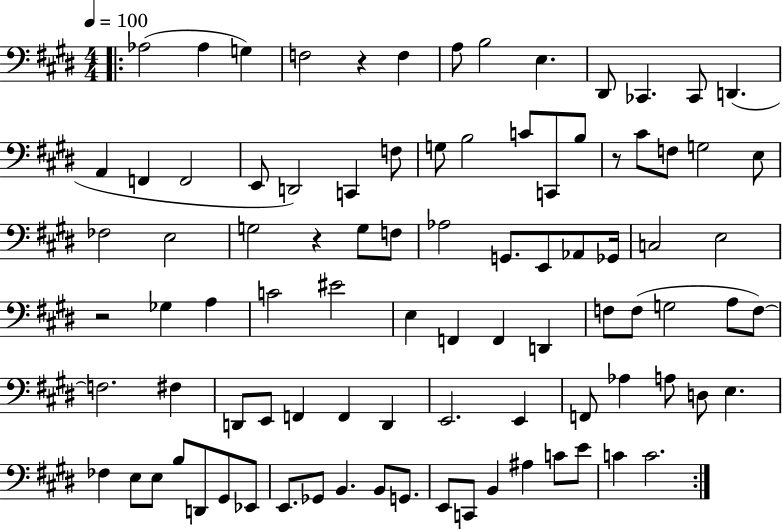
Ab3/h Ab3/q G3/q F3/h R/q F3/q A3/e B3/h E3/q. D#2/e Cb2/q. Cb2/e D2/q. A2/q F2/q F2/h E2/e D2/h C2/q F3/e G3/e B3/h C4/e C2/e B3/e R/e C#4/e F3/e G3/h E3/e Fb3/h E3/h G3/h R/q G3/e F3/e Ab3/h G2/e. E2/e Ab2/e Gb2/s C3/h E3/h R/h Gb3/q A3/q C4/h E#4/h E3/q F2/q F2/q D2/q F3/e F3/e G3/h A3/e F3/e F3/h. F#3/q D2/e E2/e F2/q F2/q D2/q E2/h. E2/q F2/e Ab3/q A3/e D3/e E3/q. Fb3/q E3/e E3/e B3/e D2/e G#2/e Eb2/e E2/e. Gb2/e B2/q. B2/e G2/e. E2/e C2/e B2/q A#3/q C4/e E4/e C4/q C4/h.